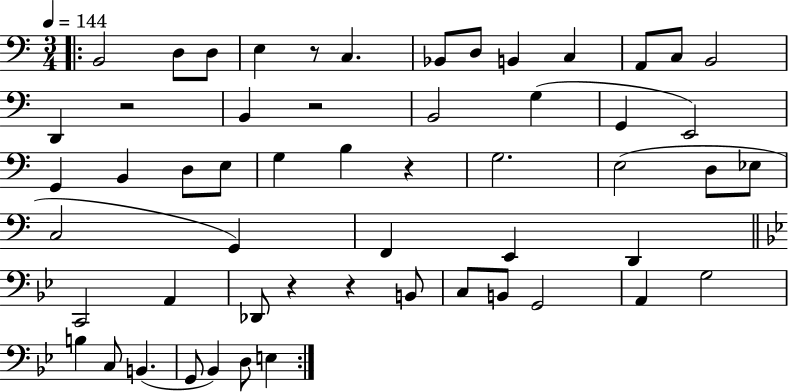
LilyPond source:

{
  \clef bass
  \numericTimeSignature
  \time 3/4
  \key c \major
  \tempo 4 = 144
  \repeat volta 2 { \bar ".|:" b,2 d8 d8 | e4 r8 c4. | bes,8 d8 b,4 c4 | a,8 c8 b,2 | \break d,4 r2 | b,4 r2 | b,2 g4( | g,4 e,2) | \break g,4 b,4 d8 e8 | g4 b4 r4 | g2. | e2( d8 ees8 | \break c2 g,4) | f,4 e,4 d,4 | \bar "||" \break \key g \minor c,2 a,4 | des,8 r4 r4 b,8 | c8 b,8 g,2 | a,4 g2 | \break b4 c8 b,4.( | g,8 bes,4) d8 e4 | }
}